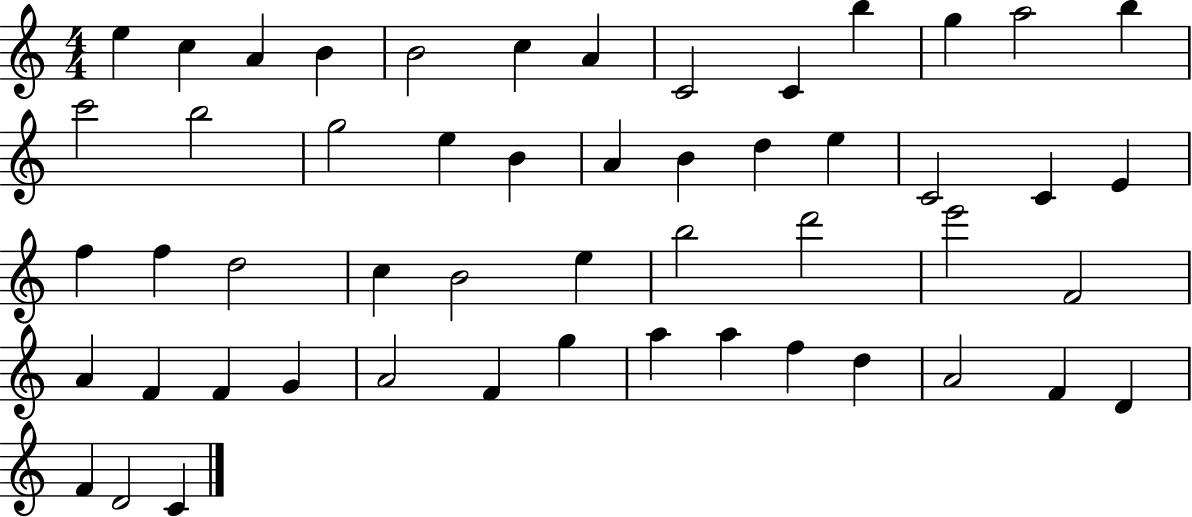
E5/q C5/q A4/q B4/q B4/h C5/q A4/q C4/h C4/q B5/q G5/q A5/h B5/q C6/h B5/h G5/h E5/q B4/q A4/q B4/q D5/q E5/q C4/h C4/q E4/q F5/q F5/q D5/h C5/q B4/h E5/q B5/h D6/h E6/h F4/h A4/q F4/q F4/q G4/q A4/h F4/q G5/q A5/q A5/q F5/q D5/q A4/h F4/q D4/q F4/q D4/h C4/q